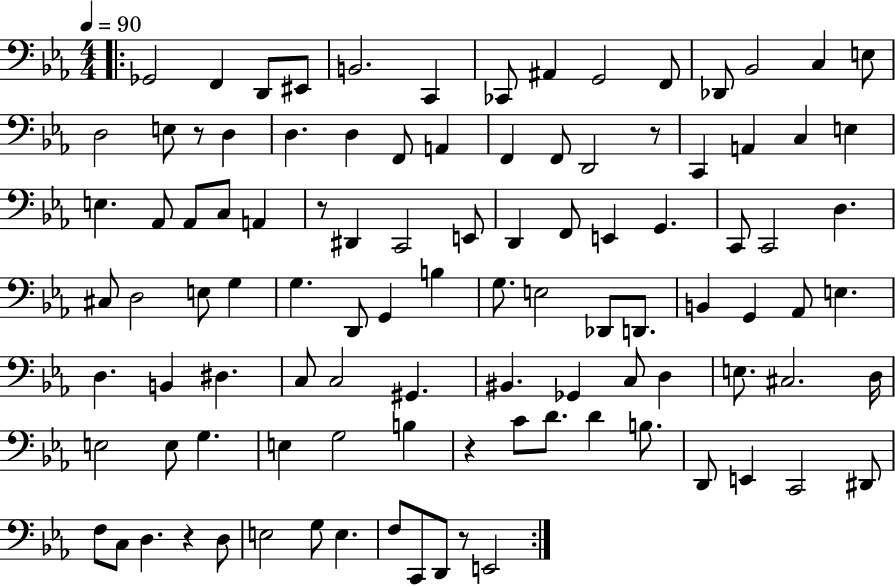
{
  \clef bass
  \numericTimeSignature
  \time 4/4
  \key ees \major
  \tempo 4 = 90
  \repeat volta 2 { \bar ".|:" ges,2 f,4 d,8 eis,8 | b,2. c,4 | ces,8 ais,4 g,2 f,8 | des,8 bes,2 c4 e8 | \break d2 e8 r8 d4 | d4. d4 f,8 a,4 | f,4 f,8 d,2 r8 | c,4 a,4 c4 e4 | \break e4. aes,8 aes,8 c8 a,4 | r8 dis,4 c,2 e,8 | d,4 f,8 e,4 g,4. | c,8 c,2 d4. | \break cis8 d2 e8 g4 | g4. d,8 g,4 b4 | g8. e2 des,8 d,8. | b,4 g,4 aes,8 e4. | \break d4. b,4 dis4. | c8 c2 gis,4. | bis,4. ges,4 c8 d4 | e8. cis2. d16 | \break e2 e8 g4. | e4 g2 b4 | r4 c'8 d'8. d'4 b8. | d,8 e,4 c,2 dis,8 | \break f8 c8 d4. r4 d8 | e2 g8 e4. | f8 c,8 d,8 r8 e,2 | }
}